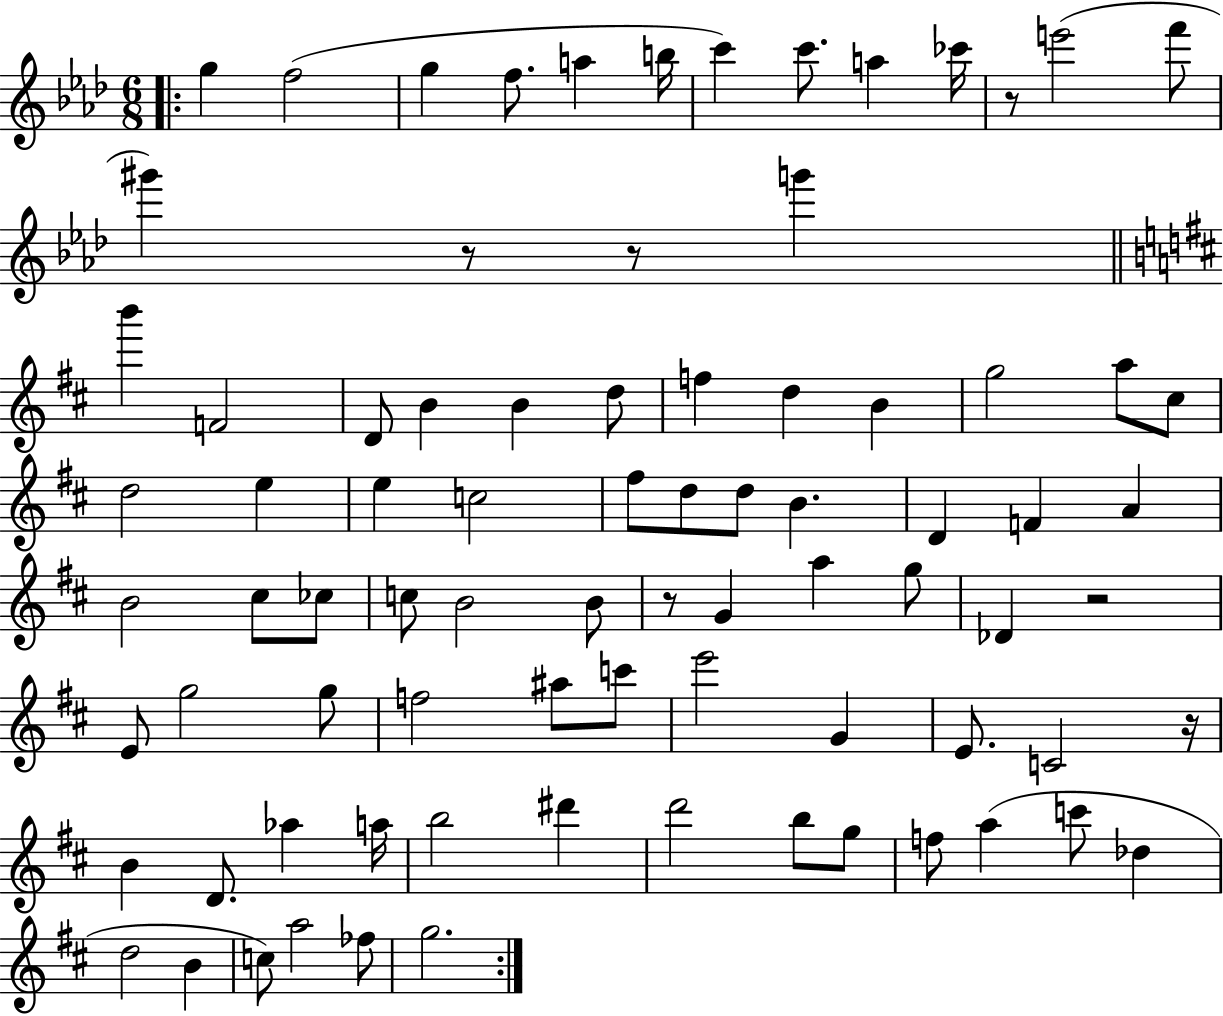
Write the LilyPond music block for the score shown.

{
  \clef treble
  \numericTimeSignature
  \time 6/8
  \key aes \major
  \repeat volta 2 { \bar ".|:" g''4 f''2( | g''4 f''8. a''4 b''16 | c'''4) c'''8. a''4 ces'''16 | r8 e'''2( f'''8 | \break gis'''4) r8 r8 g'''4 | \bar "||" \break \key d \major b'''4 f'2 | d'8 b'4 b'4 d''8 | f''4 d''4 b'4 | g''2 a''8 cis''8 | \break d''2 e''4 | e''4 c''2 | fis''8 d''8 d''8 b'4. | d'4 f'4 a'4 | \break b'2 cis''8 ces''8 | c''8 b'2 b'8 | r8 g'4 a''4 g''8 | des'4 r2 | \break e'8 g''2 g''8 | f''2 ais''8 c'''8 | e'''2 g'4 | e'8. c'2 r16 | \break b'4 d'8. aes''4 a''16 | b''2 dis'''4 | d'''2 b''8 g''8 | f''8 a''4( c'''8 des''4 | \break d''2 b'4 | c''8) a''2 fes''8 | g''2. | }
}